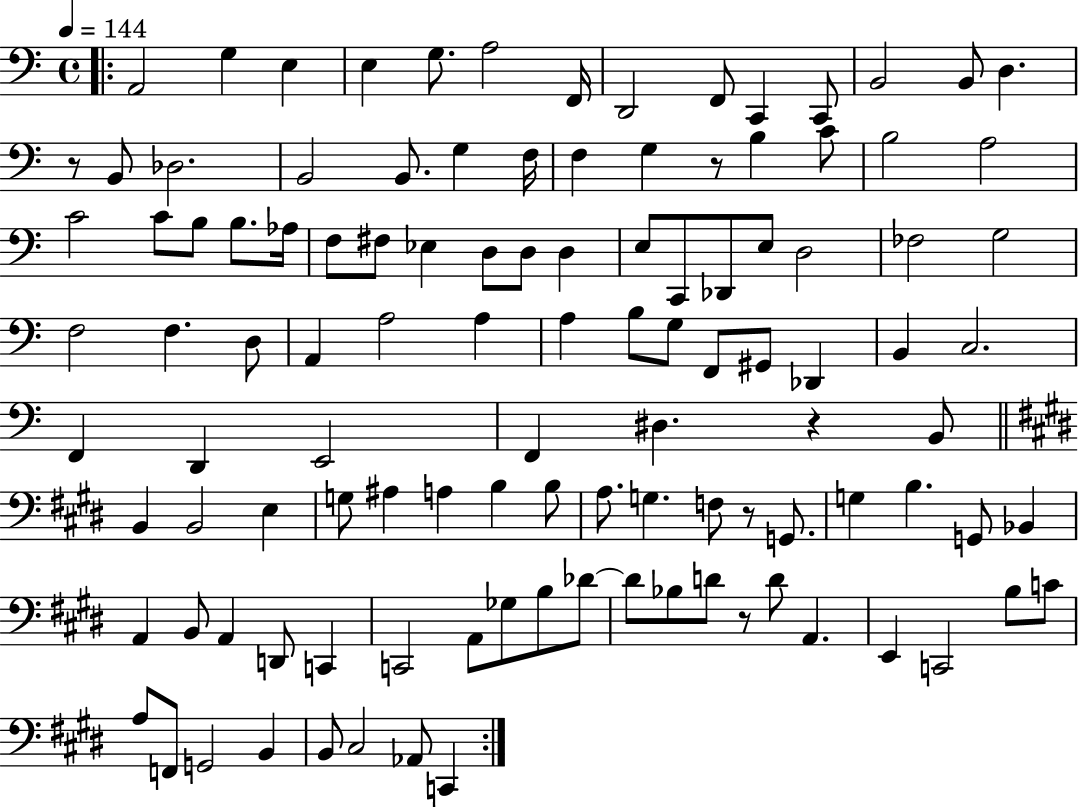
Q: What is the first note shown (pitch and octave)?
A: A2